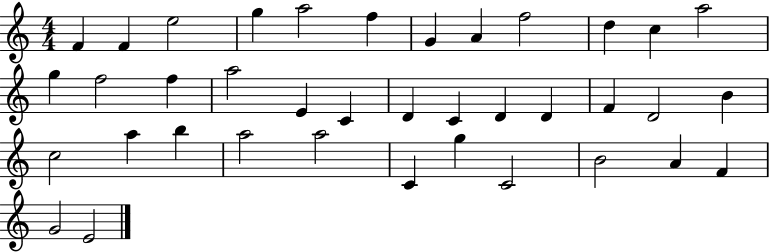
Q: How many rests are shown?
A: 0